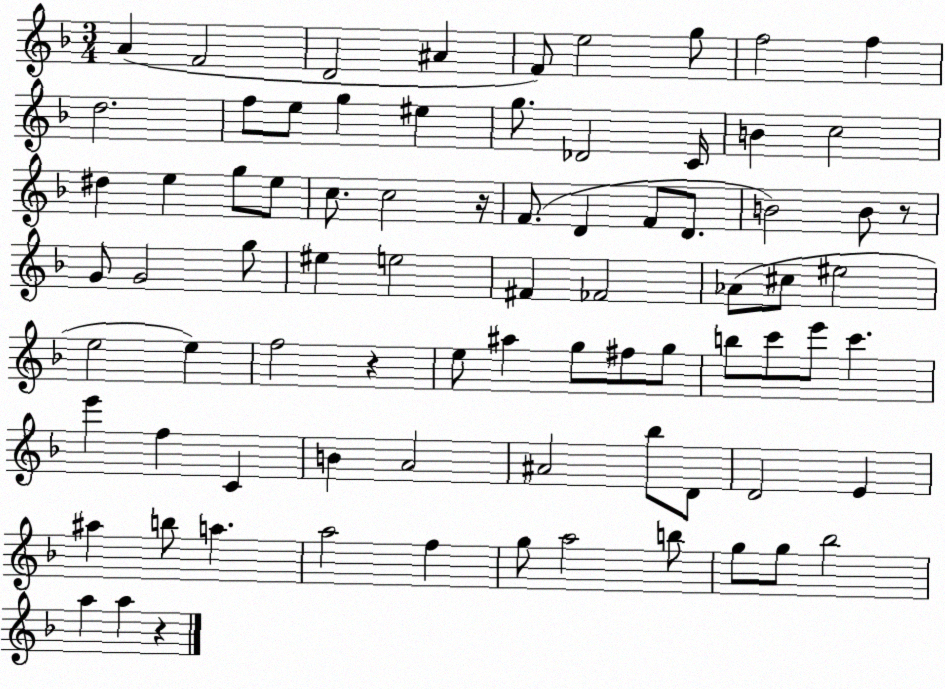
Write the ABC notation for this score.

X:1
T:
M:3/4
L:1/8
K:F
(A2 F4 | D4 ^A2 | F) e4 g | f4 f2 |
d6 | f e g2 ^e2 | g3/2 _D4 C/2 | =B2 c4 |
^d2 e2 g e | c3/2 c4 z/2 | (F3/2 D2 F D3/2 | =B4) =B z |
G G4 g | ^e2 =e4 | ^F2 _F4 | (_A ^c ^e4 |
e4 e2) | f4 z2 | e ^a2 g ^f g | =b c' e' c'3 |
e'2 f2 C2 | =B2 A4 | ^A4 b D | D4 E2 |
^a2 =b =a3 | a4 f2 | g a4 =b | g g b4 |
a2 a2 z2 |]